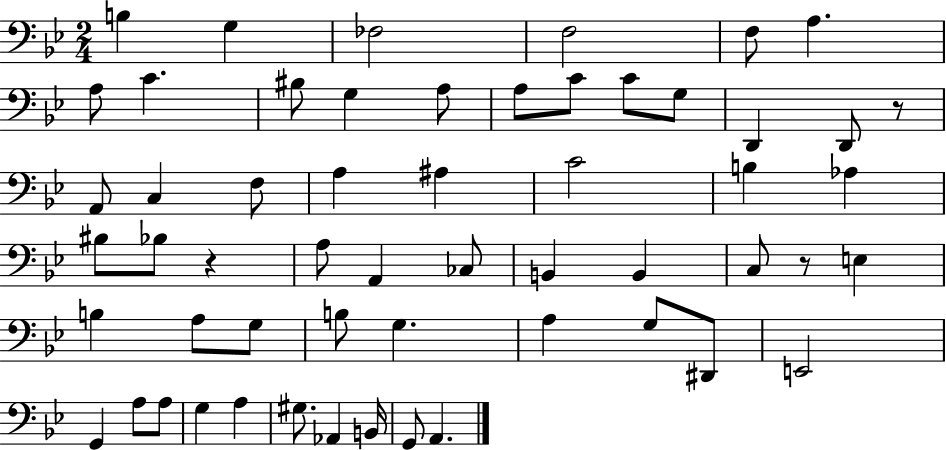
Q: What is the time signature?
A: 2/4